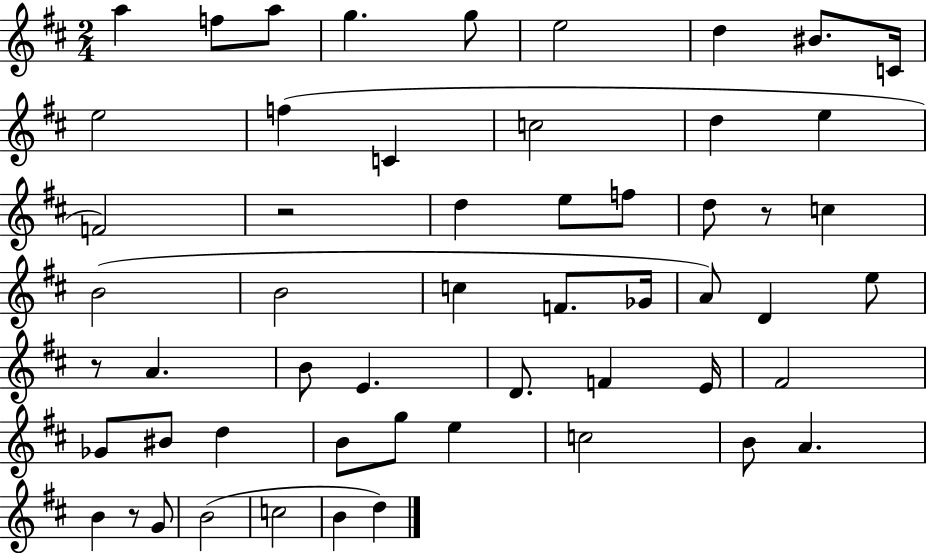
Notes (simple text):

A5/q F5/e A5/e G5/q. G5/e E5/h D5/q B#4/e. C4/s E5/h F5/q C4/q C5/h D5/q E5/q F4/h R/h D5/q E5/e F5/e D5/e R/e C5/q B4/h B4/h C5/q F4/e. Gb4/s A4/e D4/q E5/e R/e A4/q. B4/e E4/q. D4/e. F4/q E4/s F#4/h Gb4/e B#4/e D5/q B4/e G5/e E5/q C5/h B4/e A4/q. B4/q R/e G4/e B4/h C5/h B4/q D5/q